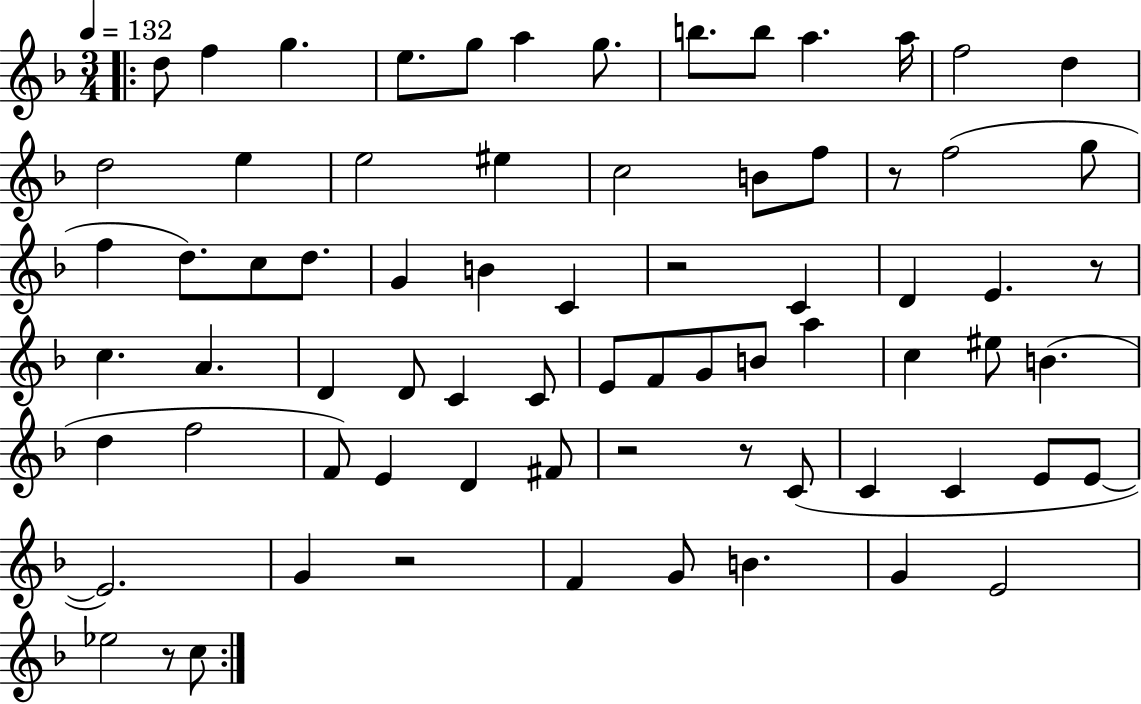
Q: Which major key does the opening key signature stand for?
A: F major